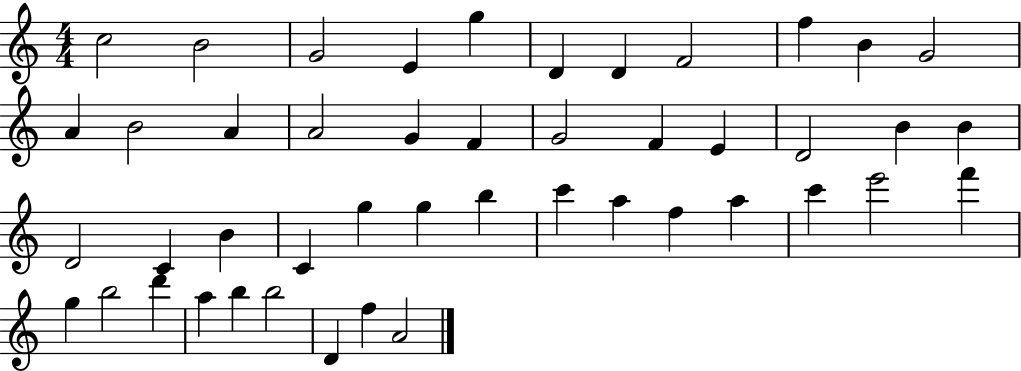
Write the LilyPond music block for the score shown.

{
  \clef treble
  \numericTimeSignature
  \time 4/4
  \key c \major
  c''2 b'2 | g'2 e'4 g''4 | d'4 d'4 f'2 | f''4 b'4 g'2 | \break a'4 b'2 a'4 | a'2 g'4 f'4 | g'2 f'4 e'4 | d'2 b'4 b'4 | \break d'2 c'4 b'4 | c'4 g''4 g''4 b''4 | c'''4 a''4 f''4 a''4 | c'''4 e'''2 f'''4 | \break g''4 b''2 d'''4 | a''4 b''4 b''2 | d'4 f''4 a'2 | \bar "|."
}